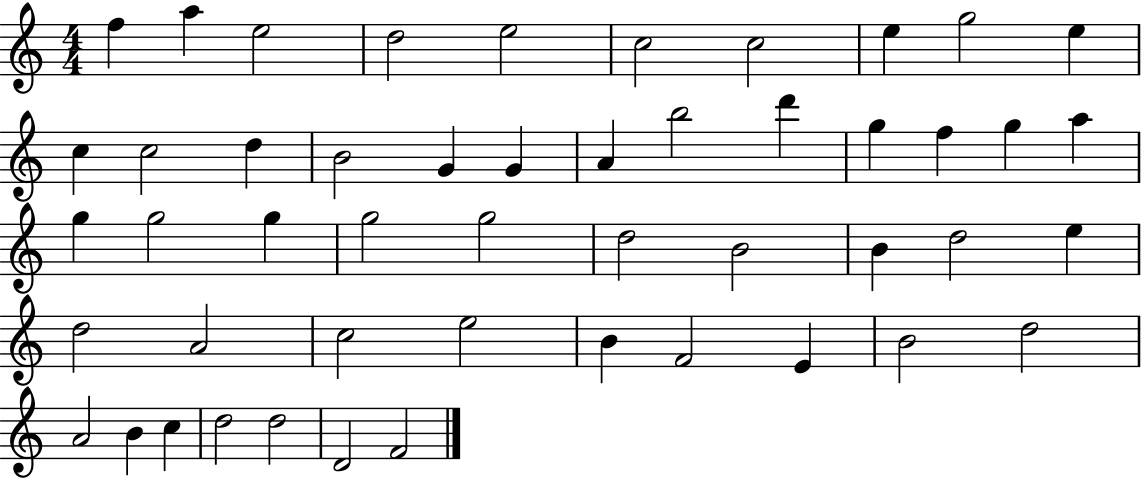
{
  \clef treble
  \numericTimeSignature
  \time 4/4
  \key c \major
  f''4 a''4 e''2 | d''2 e''2 | c''2 c''2 | e''4 g''2 e''4 | \break c''4 c''2 d''4 | b'2 g'4 g'4 | a'4 b''2 d'''4 | g''4 f''4 g''4 a''4 | \break g''4 g''2 g''4 | g''2 g''2 | d''2 b'2 | b'4 d''2 e''4 | \break d''2 a'2 | c''2 e''2 | b'4 f'2 e'4 | b'2 d''2 | \break a'2 b'4 c''4 | d''2 d''2 | d'2 f'2 | \bar "|."
}